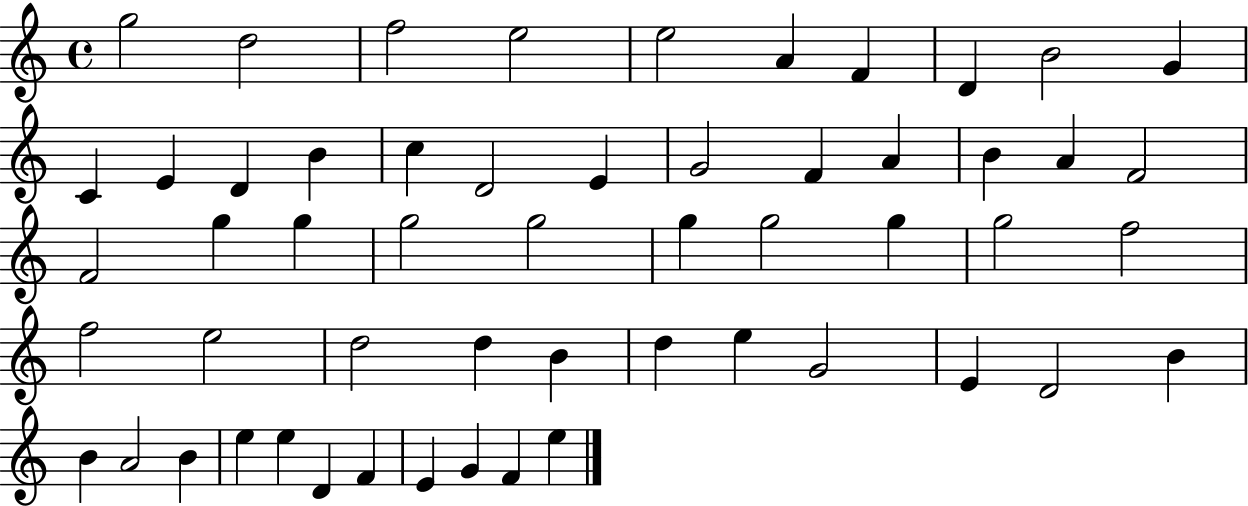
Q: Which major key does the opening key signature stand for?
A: C major